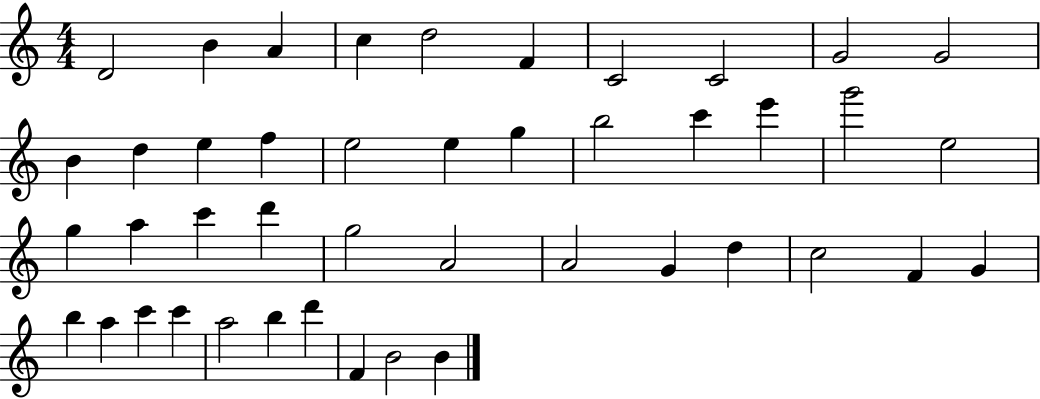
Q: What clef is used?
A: treble